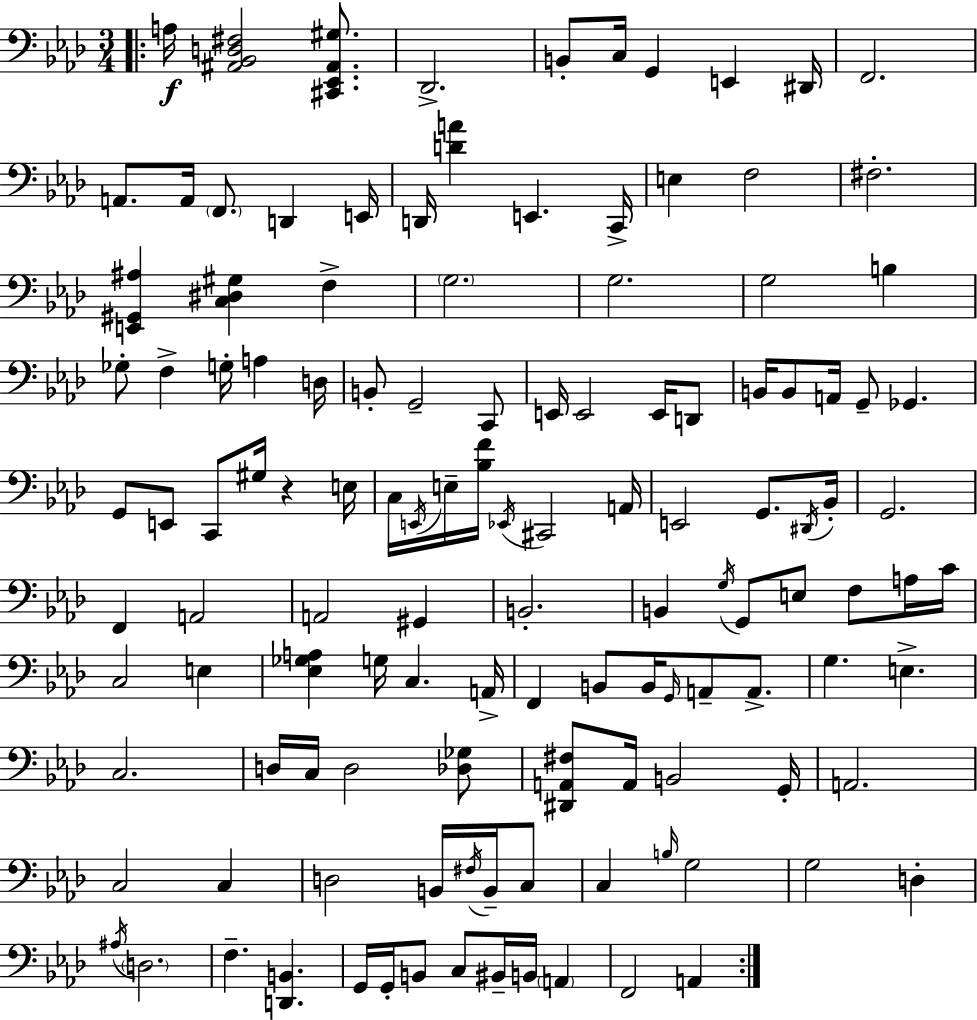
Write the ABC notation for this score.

X:1
T:
M:3/4
L:1/8
K:Fm clef=bass
|: !f!=A,/2 [^A,,B,,=D,^F,]4 [^C,,E,,^A,,^G,]3/2 | !accent!D,,6 | .=B,, C,/2 G,,2 =E,,2 ^D,,/2 | F,,6 |
=A,,3/2 =A,,/2 F,,3/2 =D,,2 =E,,/2 | =D,,/2 [=D=A]2 =E,,3 !accent!C,,/2 | =E,2 F,4 | .^F,6 |
[=E,,^G,,^A,]2 [C,^D,^G,]2 !accent!F,2 | G,6 | G,6 | G,4 =B,2 |
._G, !accent!F,2 .=G,/2 =A,2 =D,/2 | .=B,, !tenuto!G,,4 C,, | =E,,/2 =E,,4 =E,,/2 =D,, | =B,,/2 =B,, =A,,/2 !tenuto!G,, _G,,3 |
G,, =E,, C,, ^G,/2 z2 =E,/2 | C,/2 {/=E,,/2} !tenuto!=E,/2 [B,F]/2 {/_E,,/2} ^C,,4 =A,,/2 | =E,,4 G,,3/2 {/^D,,/2} .B,,/2 | G,,6 |
F,,2 =A,,4 | =A,,4 ^G,,2 | .=B,,6 | =B,,2 {/G,/2} G,, =E, F, =A,/2 C/2 |
C,4 =E,2 | [E,_G,=A,]2 =G,/2 C,3 !accent!=A,,/2 | F,,2 =B,, =B,,/2 {G,,/2} !tenuto!=A,, !accent!=A,,3/2 | G,3 !accent!=E,3 |
C,6 | =D,/2 C,/2 =D,4 [_D,_G,] | [^D,,=A,,^F,] =A,,/2 =B,,4 .G,,/2 | =A,,6 |
C,4 C,2 | =D,4 =B,,/2 {/^F,/2} !tenuto!=B,,/2 C, | C,2 {=B,/2} G,4 | G,4 .=D,2 |
{/^A,/2} =D,6 | !tenuto!F,3 [=D,,=B,,]3 | G,,/2 .G,,/2 =B,, C, !tenuto!^B,,/2 =B,,/2 =A,,2 | F,,4 =A,,2 :|